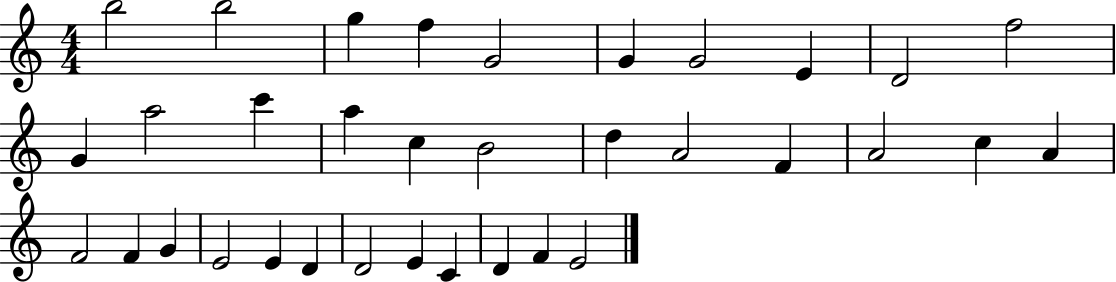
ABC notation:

X:1
T:
M:4/4
L:1/8
K:C
b4 b4 | g2 f2 G4 | G2 G4 E2 | D4 f4 |
G2 a4 c'2 | a2 c2 B4 | d2 A4 F2 | A4 c2 A2 |
F4 F2 G2 | E4 E2 D2 | D4 E2 C2 | D2 F2 E4 |]